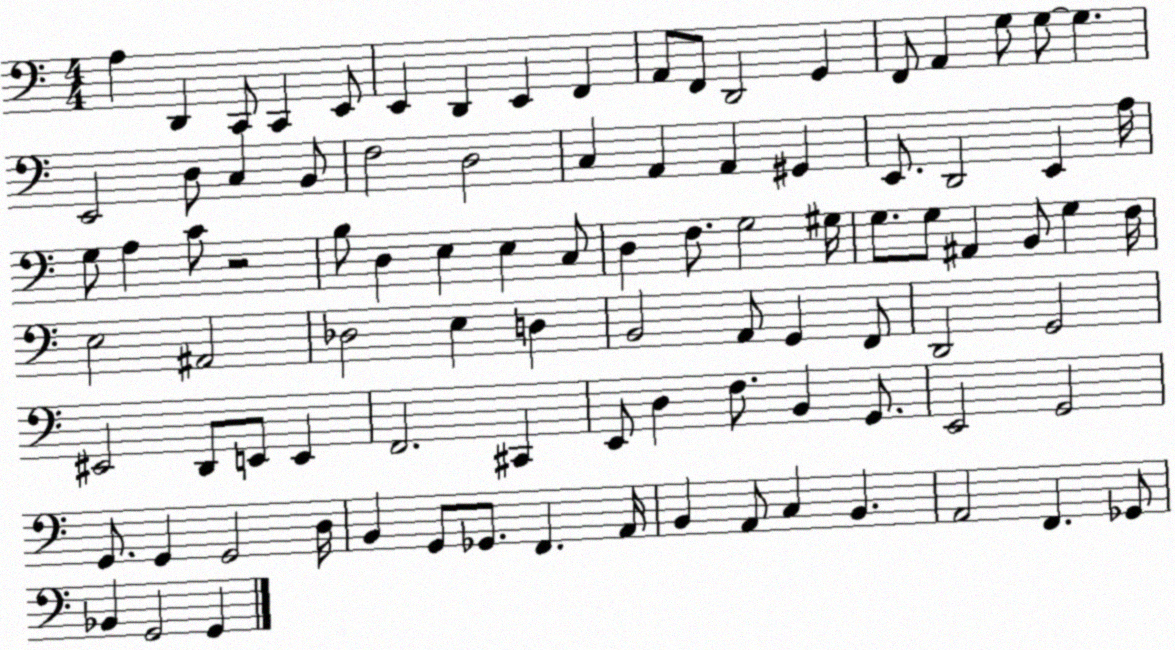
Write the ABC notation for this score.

X:1
T:
M:4/4
L:1/8
K:C clef=bass
A,2 D,,2 C,, C,,2 E,, | E,,2 D,,2 E,,2 F,,2 | A,, F,, D,,4 G,,2 | F,, A,,2 G, G,- G,3 |
E,,4 D, C,2 B,, | F,4 D,4 | C,2 A,,2 A,,2 ^G,,2 | E,,3/2 D,,4 E,,2 A,/2 |
G, A,2 C z4 | B, D,2 E,2 E,2 C, | D,2 F,3/2 G,4 ^G,/2 | G,3/2 G, ^A,,2 B,, G,2 F,/2 |
E,4 ^A,,4 | _D,4 E,2 =D,2 | B,,4 A,, G,,2 F,, | D,,4 G,,4 |
^E,,4 D,, =E,, =E,,2 | F,,6 ^C,,2 | E,, D,2 F,3/2 B,,2 G,,3/2 | E,,4 G,,4 |
G,,3/2 G,,2 G,,4 D,/2 | B,,2 G,, _G,,3/2 F,,3 A,,/2 | B,,2 A,, C,2 B,,3 | A,,4 F,,3 _G,, |
_B,,2 G,,4 G,,2 |]